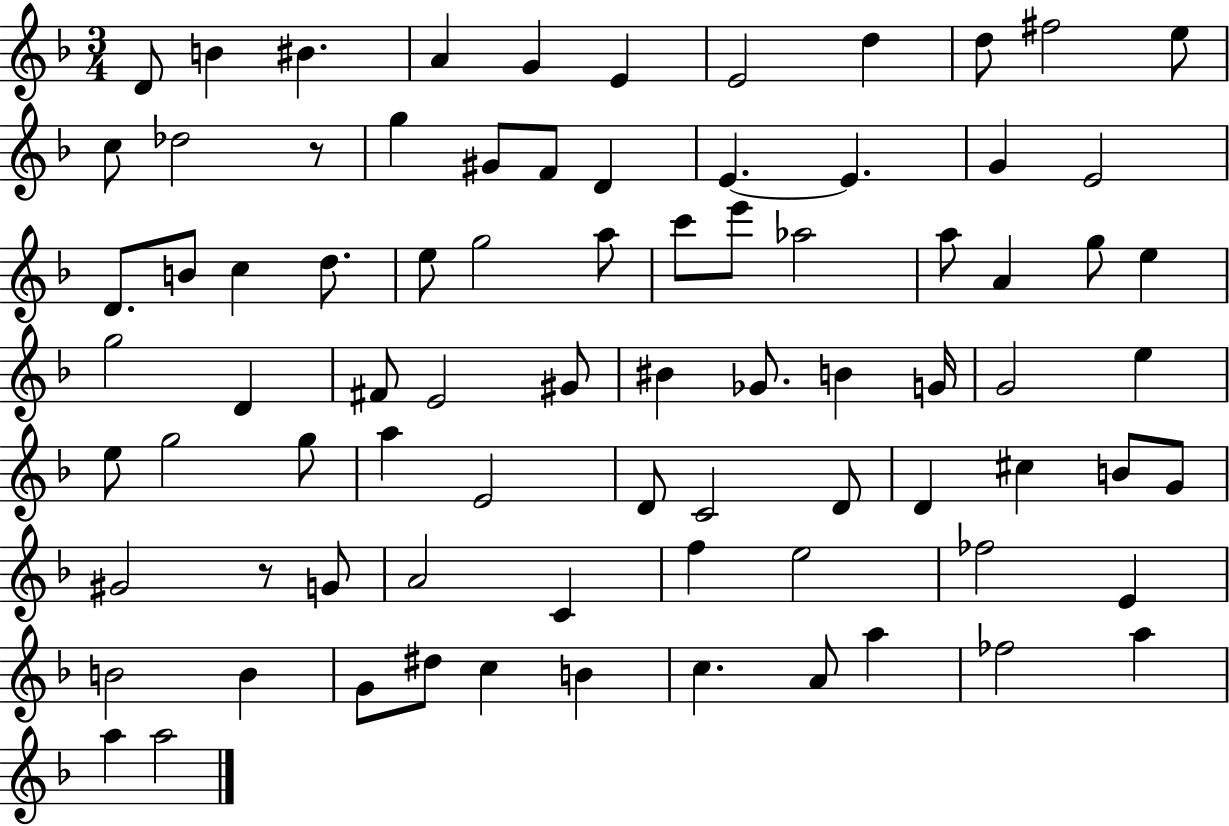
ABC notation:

X:1
T:
M:3/4
L:1/8
K:F
D =B2 ^B3 | A2 G2 E2 | E4 d2 | d ^f4 e |
c _d4 z | g2 ^G F D2 | E3- E3 | G2 E4 |
D3/2 =B c2 d3/2 | e g4 a | c' e' _a4 | a A2 g e2 |
g4 D2 | ^F E4 ^G | ^B2 _G3/2 =B2 =G/2 | G4 e2 |
e g4 g | a2 E4 | D C4 D | D2 ^c2 =B G |
^G4 z =G | A4 C2 | f2 e4 | _f4 E2 |
=B4 =B2 | G ^d c2 =B2 | c3 A a2 | _f4 a2 |
a2 a4 |]